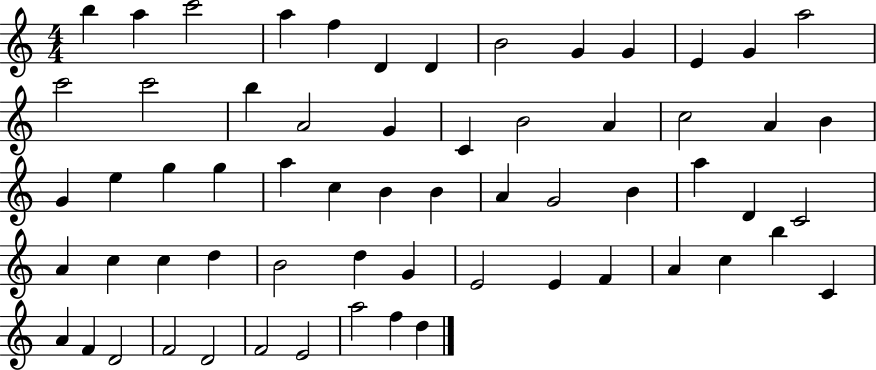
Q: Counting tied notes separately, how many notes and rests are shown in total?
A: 62